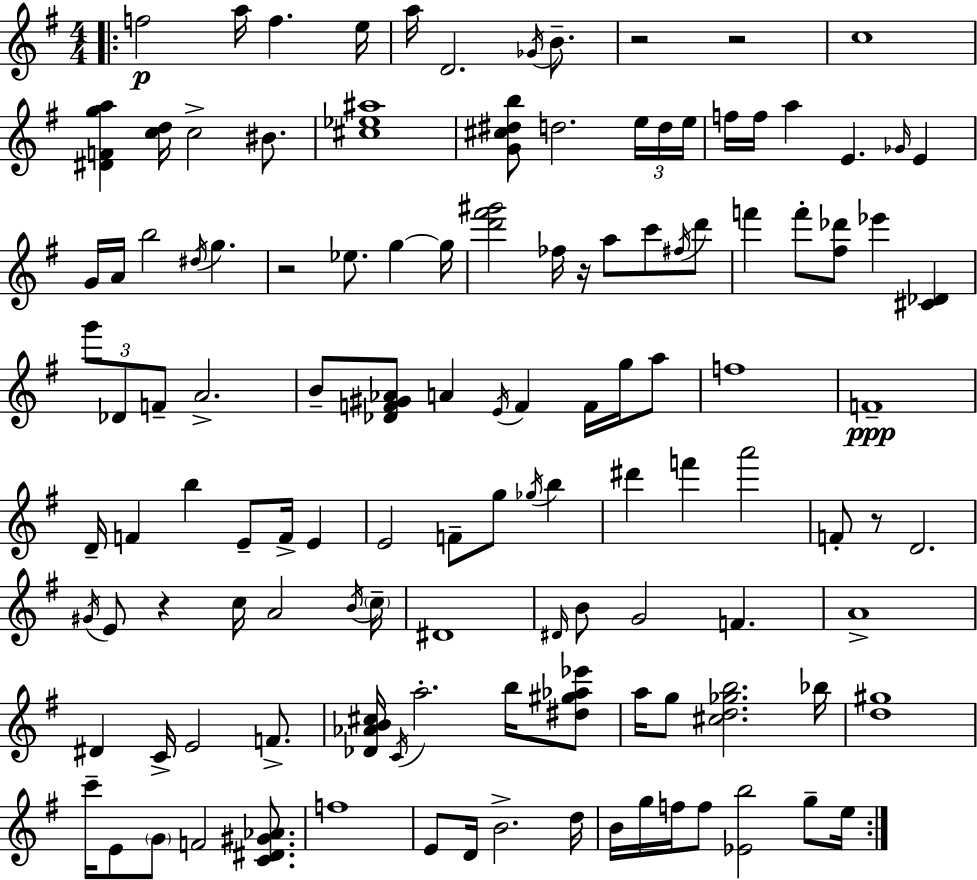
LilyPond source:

{
  \clef treble
  \numericTimeSignature
  \time 4/4
  \key e \minor
  \repeat volta 2 { \bar ".|:" f''2\p a''16 f''4. e''16 | a''16 d'2. \acciaccatura { ges'16 } b'8.-- | r2 r2 | c''1 | \break <dis' f' g'' a''>4 <c'' d''>16 c''2-> bis'8. | <cis'' ees'' ais''>1 | <g' cis'' dis'' b''>8 d''2. \tuplet 3/2 { e''16 d''16 e''16 } | f''16 f''16 a''4 e'4. \grace { ges'16 } e'4 | \break g'16 a'16 b''2 \acciaccatura { dis''16 } g''4. | r2 ees''8. g''4~ g''16 | <d''' fis''' gis'''>2 fes''16 r16 a''8 c'''8 \acciaccatura { fis''16 } d'''8 | f'''4 f'''8-. <fis'' des'''>8 ees'''4 <cis' des'>4 | \break \tuplet 3/2 { g'''8 des'8 f'8-- } a'2.-> | b'8-- <des' f' gis' aes'>8 a'4 \acciaccatura { e'16 } f'4 f'16 g''16 a''8 | f''1 | f'1--\ppp | \break d'16-- f'4 b''4 e'8-- f'16-> e'4 | e'2 f'8-- g''8 \acciaccatura { ges''16 } b''4 | dis'''4 f'''4 a'''2 | f'8-. r8 d'2. | \break \acciaccatura { gis'16 } e'8 r4 c''16 a'2 \acciaccatura { b'16 } \parenthesize c''16-- | dis'1 | \grace { dis'16 } b'8 g'2 f'4. | a'1-> | \break dis'4 c'16-> e'2 f'8.-> | <des' aes' b' cis''>16 \acciaccatura { c'16 } a''2.-. b''16 <dis'' gis'' aes'' ees'''>8 | a''16 g''8 <cis'' d'' ges'' b''>2. bes''16 | <d'' gis''>1 | \break c'''16-- e'8 \parenthesize g'8 f'2 <c' dis' gis' aes'>8. | f''1 | e'8 d'16 b'2.-> d''16 | b'16 g''16 f''16 f''8 <ees' b''>2 g''8-- e''16 | \break }
}